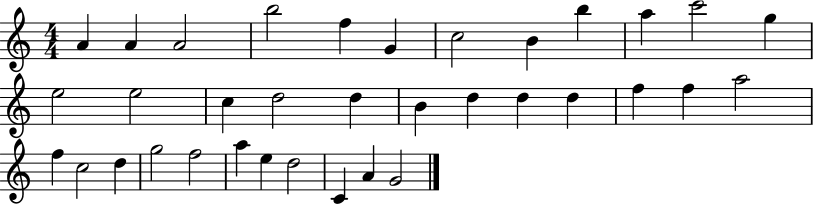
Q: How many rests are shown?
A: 0